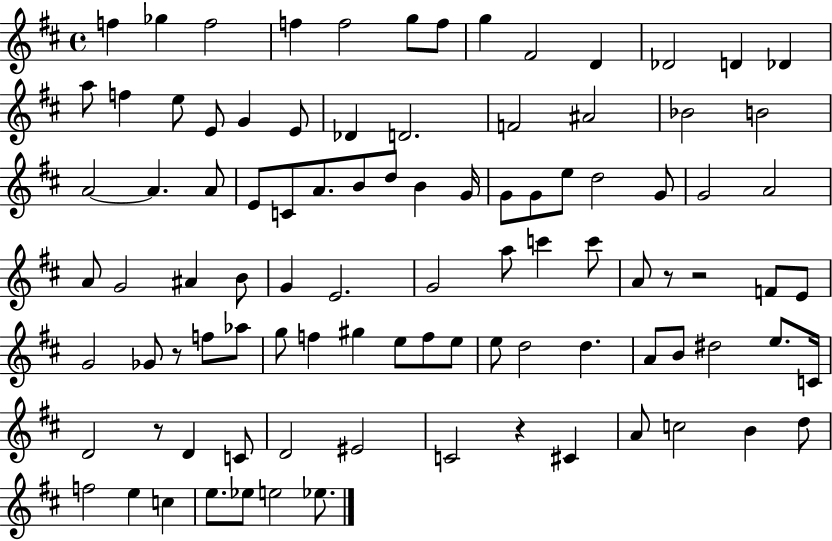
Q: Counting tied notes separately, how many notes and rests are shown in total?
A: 96